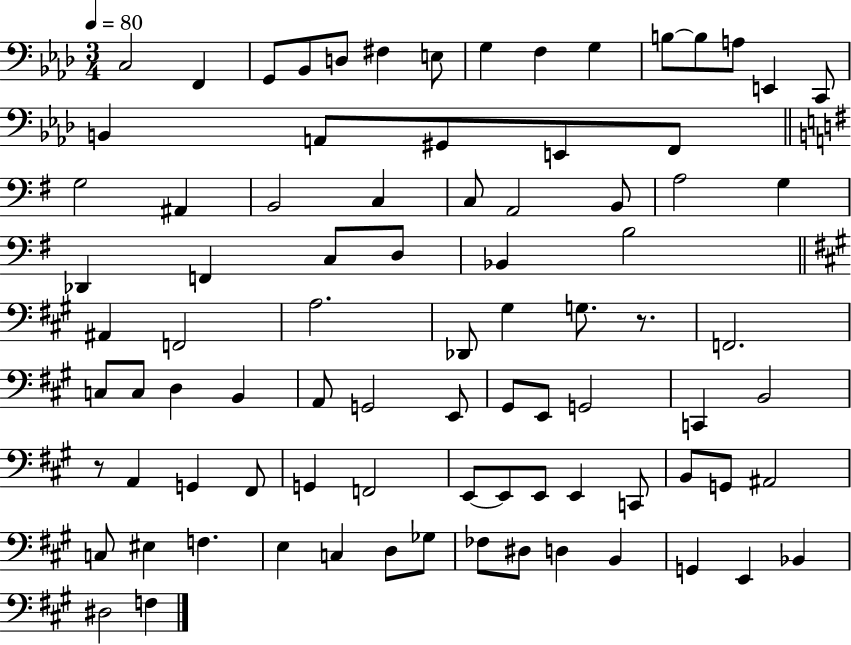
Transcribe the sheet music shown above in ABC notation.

X:1
T:
M:3/4
L:1/8
Q:1/4=80
K:Ab clef=bass
C,4 F,,2 | G,, B,, =D, ^F,2 =E, | G,2 F,2 G,2 | =B,- =B, =A, =E,,2 C,, |
=B,,2 =A,, ^G,, =E,, F,, ||
K:G clef=bass
G,4 ^A,,2 | B,,4 C,2 | C, A,,4 B,, | A,4 G,2 |
_D,,2 =F,,2 C, =D, | _B,,2 =B,4 ||
K:A clef=bass
^A,,2 =F,,4 | A,6 | _D,, G,2 =G,3/2 z3/2 | =F,,6 |
=C, =C, D,2 B,,2 | A,, =G,,4 E,, | G,, E,, =G,,4 | =C,,2 B,,4 |
z A,,2 =G,,2 F,, | =G,,2 =F,,4 | E,,- E,, E,, E,,2 =C,, | B,, =G,, ^A,,4 |
=C, ^E,2 =F,3 | E,2 =C,2 D, _G, | _F, ^D, =D,2 B,,2 | =G,,2 E,,2 _B,,2 |
^D,4 =F,2 |]